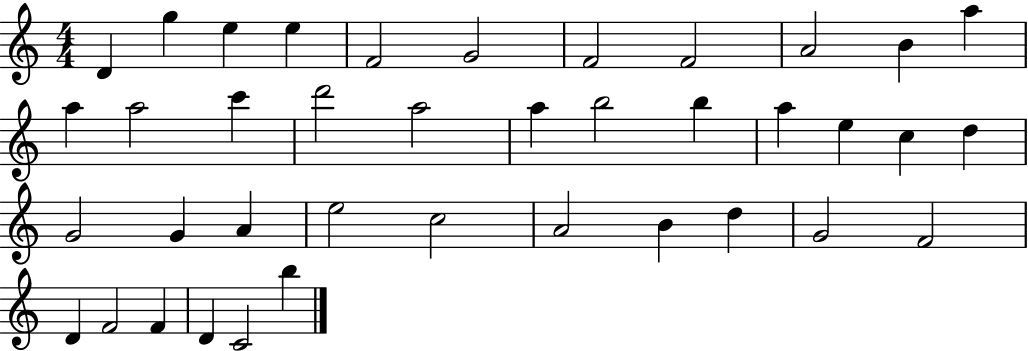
D4/q G5/q E5/q E5/q F4/h G4/h F4/h F4/h A4/h B4/q A5/q A5/q A5/h C6/q D6/h A5/h A5/q B5/h B5/q A5/q E5/q C5/q D5/q G4/h G4/q A4/q E5/h C5/h A4/h B4/q D5/q G4/h F4/h D4/q F4/h F4/q D4/q C4/h B5/q